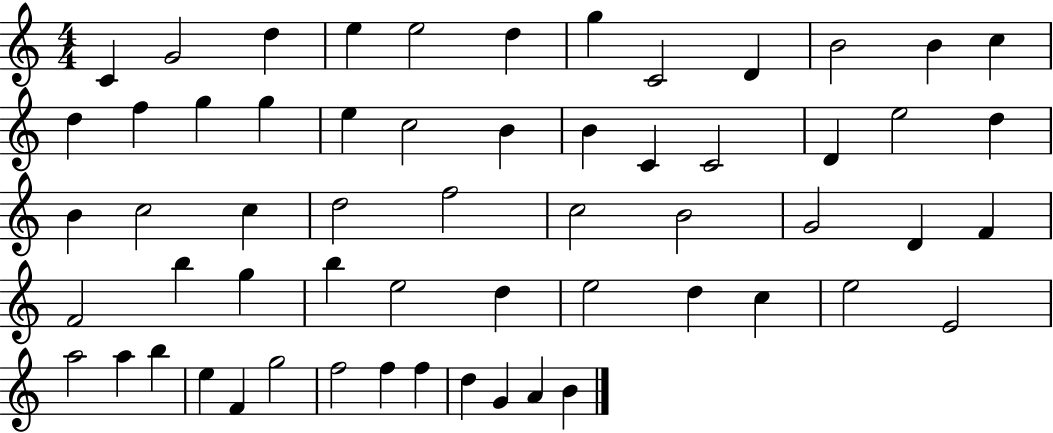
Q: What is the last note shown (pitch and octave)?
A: B4